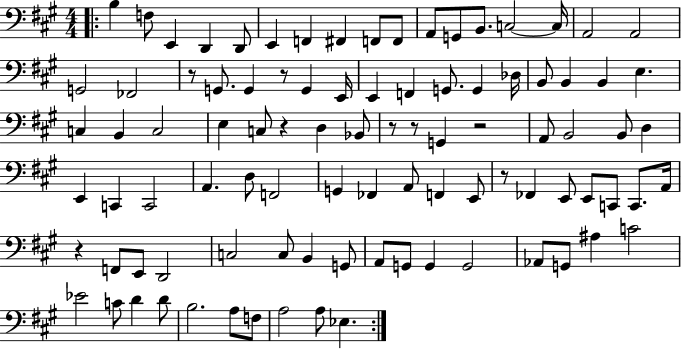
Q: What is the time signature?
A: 4/4